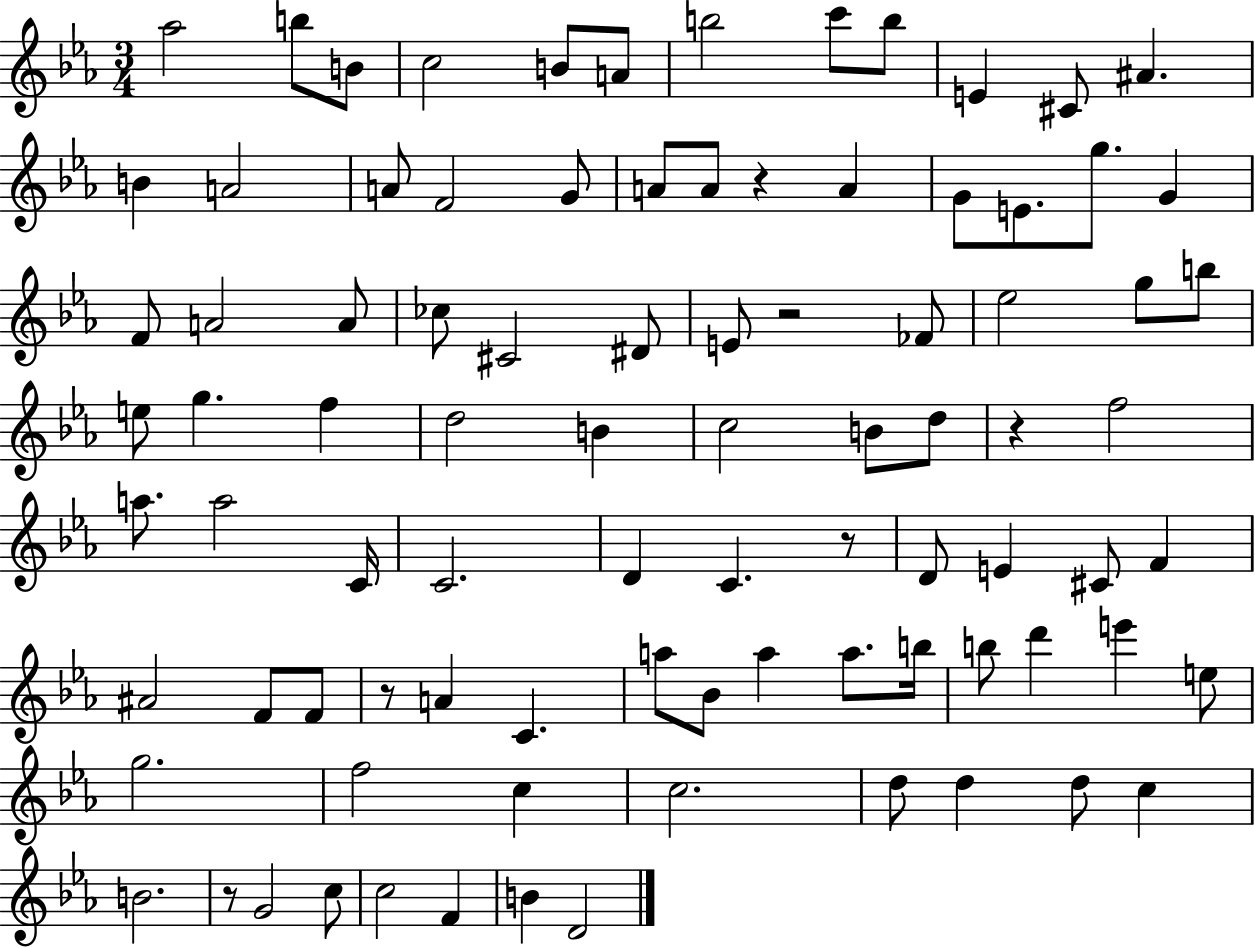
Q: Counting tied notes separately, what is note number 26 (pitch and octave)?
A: A4